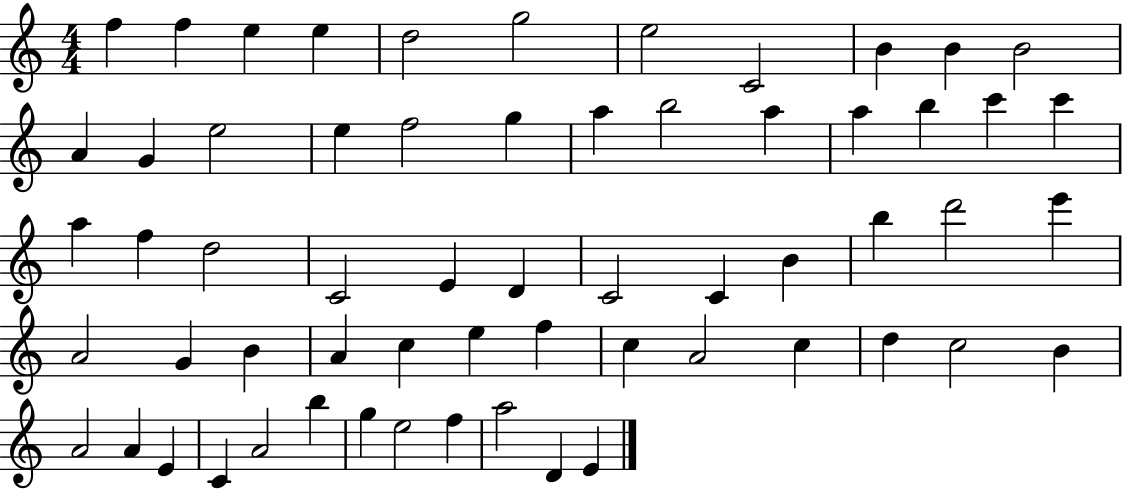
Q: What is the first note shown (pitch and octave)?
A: F5